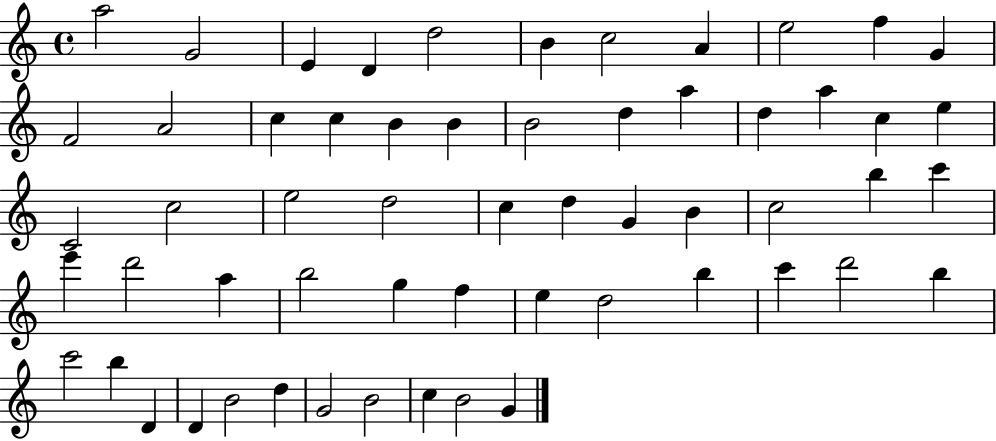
A5/h G4/h E4/q D4/q D5/h B4/q C5/h A4/q E5/h F5/q G4/q F4/h A4/h C5/q C5/q B4/q B4/q B4/h D5/q A5/q D5/q A5/q C5/q E5/q C4/h C5/h E5/h D5/h C5/q D5/q G4/q B4/q C5/h B5/q C6/q E6/q D6/h A5/q B5/h G5/q F5/q E5/q D5/h B5/q C6/q D6/h B5/q C6/h B5/q D4/q D4/q B4/h D5/q G4/h B4/h C5/q B4/h G4/q